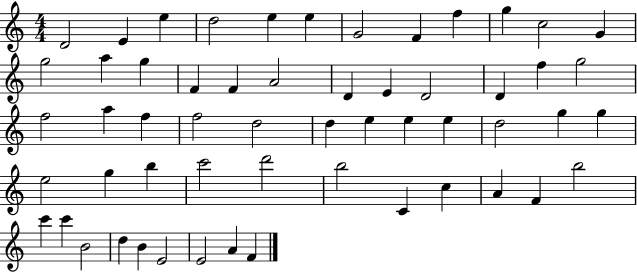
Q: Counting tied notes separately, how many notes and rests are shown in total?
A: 56